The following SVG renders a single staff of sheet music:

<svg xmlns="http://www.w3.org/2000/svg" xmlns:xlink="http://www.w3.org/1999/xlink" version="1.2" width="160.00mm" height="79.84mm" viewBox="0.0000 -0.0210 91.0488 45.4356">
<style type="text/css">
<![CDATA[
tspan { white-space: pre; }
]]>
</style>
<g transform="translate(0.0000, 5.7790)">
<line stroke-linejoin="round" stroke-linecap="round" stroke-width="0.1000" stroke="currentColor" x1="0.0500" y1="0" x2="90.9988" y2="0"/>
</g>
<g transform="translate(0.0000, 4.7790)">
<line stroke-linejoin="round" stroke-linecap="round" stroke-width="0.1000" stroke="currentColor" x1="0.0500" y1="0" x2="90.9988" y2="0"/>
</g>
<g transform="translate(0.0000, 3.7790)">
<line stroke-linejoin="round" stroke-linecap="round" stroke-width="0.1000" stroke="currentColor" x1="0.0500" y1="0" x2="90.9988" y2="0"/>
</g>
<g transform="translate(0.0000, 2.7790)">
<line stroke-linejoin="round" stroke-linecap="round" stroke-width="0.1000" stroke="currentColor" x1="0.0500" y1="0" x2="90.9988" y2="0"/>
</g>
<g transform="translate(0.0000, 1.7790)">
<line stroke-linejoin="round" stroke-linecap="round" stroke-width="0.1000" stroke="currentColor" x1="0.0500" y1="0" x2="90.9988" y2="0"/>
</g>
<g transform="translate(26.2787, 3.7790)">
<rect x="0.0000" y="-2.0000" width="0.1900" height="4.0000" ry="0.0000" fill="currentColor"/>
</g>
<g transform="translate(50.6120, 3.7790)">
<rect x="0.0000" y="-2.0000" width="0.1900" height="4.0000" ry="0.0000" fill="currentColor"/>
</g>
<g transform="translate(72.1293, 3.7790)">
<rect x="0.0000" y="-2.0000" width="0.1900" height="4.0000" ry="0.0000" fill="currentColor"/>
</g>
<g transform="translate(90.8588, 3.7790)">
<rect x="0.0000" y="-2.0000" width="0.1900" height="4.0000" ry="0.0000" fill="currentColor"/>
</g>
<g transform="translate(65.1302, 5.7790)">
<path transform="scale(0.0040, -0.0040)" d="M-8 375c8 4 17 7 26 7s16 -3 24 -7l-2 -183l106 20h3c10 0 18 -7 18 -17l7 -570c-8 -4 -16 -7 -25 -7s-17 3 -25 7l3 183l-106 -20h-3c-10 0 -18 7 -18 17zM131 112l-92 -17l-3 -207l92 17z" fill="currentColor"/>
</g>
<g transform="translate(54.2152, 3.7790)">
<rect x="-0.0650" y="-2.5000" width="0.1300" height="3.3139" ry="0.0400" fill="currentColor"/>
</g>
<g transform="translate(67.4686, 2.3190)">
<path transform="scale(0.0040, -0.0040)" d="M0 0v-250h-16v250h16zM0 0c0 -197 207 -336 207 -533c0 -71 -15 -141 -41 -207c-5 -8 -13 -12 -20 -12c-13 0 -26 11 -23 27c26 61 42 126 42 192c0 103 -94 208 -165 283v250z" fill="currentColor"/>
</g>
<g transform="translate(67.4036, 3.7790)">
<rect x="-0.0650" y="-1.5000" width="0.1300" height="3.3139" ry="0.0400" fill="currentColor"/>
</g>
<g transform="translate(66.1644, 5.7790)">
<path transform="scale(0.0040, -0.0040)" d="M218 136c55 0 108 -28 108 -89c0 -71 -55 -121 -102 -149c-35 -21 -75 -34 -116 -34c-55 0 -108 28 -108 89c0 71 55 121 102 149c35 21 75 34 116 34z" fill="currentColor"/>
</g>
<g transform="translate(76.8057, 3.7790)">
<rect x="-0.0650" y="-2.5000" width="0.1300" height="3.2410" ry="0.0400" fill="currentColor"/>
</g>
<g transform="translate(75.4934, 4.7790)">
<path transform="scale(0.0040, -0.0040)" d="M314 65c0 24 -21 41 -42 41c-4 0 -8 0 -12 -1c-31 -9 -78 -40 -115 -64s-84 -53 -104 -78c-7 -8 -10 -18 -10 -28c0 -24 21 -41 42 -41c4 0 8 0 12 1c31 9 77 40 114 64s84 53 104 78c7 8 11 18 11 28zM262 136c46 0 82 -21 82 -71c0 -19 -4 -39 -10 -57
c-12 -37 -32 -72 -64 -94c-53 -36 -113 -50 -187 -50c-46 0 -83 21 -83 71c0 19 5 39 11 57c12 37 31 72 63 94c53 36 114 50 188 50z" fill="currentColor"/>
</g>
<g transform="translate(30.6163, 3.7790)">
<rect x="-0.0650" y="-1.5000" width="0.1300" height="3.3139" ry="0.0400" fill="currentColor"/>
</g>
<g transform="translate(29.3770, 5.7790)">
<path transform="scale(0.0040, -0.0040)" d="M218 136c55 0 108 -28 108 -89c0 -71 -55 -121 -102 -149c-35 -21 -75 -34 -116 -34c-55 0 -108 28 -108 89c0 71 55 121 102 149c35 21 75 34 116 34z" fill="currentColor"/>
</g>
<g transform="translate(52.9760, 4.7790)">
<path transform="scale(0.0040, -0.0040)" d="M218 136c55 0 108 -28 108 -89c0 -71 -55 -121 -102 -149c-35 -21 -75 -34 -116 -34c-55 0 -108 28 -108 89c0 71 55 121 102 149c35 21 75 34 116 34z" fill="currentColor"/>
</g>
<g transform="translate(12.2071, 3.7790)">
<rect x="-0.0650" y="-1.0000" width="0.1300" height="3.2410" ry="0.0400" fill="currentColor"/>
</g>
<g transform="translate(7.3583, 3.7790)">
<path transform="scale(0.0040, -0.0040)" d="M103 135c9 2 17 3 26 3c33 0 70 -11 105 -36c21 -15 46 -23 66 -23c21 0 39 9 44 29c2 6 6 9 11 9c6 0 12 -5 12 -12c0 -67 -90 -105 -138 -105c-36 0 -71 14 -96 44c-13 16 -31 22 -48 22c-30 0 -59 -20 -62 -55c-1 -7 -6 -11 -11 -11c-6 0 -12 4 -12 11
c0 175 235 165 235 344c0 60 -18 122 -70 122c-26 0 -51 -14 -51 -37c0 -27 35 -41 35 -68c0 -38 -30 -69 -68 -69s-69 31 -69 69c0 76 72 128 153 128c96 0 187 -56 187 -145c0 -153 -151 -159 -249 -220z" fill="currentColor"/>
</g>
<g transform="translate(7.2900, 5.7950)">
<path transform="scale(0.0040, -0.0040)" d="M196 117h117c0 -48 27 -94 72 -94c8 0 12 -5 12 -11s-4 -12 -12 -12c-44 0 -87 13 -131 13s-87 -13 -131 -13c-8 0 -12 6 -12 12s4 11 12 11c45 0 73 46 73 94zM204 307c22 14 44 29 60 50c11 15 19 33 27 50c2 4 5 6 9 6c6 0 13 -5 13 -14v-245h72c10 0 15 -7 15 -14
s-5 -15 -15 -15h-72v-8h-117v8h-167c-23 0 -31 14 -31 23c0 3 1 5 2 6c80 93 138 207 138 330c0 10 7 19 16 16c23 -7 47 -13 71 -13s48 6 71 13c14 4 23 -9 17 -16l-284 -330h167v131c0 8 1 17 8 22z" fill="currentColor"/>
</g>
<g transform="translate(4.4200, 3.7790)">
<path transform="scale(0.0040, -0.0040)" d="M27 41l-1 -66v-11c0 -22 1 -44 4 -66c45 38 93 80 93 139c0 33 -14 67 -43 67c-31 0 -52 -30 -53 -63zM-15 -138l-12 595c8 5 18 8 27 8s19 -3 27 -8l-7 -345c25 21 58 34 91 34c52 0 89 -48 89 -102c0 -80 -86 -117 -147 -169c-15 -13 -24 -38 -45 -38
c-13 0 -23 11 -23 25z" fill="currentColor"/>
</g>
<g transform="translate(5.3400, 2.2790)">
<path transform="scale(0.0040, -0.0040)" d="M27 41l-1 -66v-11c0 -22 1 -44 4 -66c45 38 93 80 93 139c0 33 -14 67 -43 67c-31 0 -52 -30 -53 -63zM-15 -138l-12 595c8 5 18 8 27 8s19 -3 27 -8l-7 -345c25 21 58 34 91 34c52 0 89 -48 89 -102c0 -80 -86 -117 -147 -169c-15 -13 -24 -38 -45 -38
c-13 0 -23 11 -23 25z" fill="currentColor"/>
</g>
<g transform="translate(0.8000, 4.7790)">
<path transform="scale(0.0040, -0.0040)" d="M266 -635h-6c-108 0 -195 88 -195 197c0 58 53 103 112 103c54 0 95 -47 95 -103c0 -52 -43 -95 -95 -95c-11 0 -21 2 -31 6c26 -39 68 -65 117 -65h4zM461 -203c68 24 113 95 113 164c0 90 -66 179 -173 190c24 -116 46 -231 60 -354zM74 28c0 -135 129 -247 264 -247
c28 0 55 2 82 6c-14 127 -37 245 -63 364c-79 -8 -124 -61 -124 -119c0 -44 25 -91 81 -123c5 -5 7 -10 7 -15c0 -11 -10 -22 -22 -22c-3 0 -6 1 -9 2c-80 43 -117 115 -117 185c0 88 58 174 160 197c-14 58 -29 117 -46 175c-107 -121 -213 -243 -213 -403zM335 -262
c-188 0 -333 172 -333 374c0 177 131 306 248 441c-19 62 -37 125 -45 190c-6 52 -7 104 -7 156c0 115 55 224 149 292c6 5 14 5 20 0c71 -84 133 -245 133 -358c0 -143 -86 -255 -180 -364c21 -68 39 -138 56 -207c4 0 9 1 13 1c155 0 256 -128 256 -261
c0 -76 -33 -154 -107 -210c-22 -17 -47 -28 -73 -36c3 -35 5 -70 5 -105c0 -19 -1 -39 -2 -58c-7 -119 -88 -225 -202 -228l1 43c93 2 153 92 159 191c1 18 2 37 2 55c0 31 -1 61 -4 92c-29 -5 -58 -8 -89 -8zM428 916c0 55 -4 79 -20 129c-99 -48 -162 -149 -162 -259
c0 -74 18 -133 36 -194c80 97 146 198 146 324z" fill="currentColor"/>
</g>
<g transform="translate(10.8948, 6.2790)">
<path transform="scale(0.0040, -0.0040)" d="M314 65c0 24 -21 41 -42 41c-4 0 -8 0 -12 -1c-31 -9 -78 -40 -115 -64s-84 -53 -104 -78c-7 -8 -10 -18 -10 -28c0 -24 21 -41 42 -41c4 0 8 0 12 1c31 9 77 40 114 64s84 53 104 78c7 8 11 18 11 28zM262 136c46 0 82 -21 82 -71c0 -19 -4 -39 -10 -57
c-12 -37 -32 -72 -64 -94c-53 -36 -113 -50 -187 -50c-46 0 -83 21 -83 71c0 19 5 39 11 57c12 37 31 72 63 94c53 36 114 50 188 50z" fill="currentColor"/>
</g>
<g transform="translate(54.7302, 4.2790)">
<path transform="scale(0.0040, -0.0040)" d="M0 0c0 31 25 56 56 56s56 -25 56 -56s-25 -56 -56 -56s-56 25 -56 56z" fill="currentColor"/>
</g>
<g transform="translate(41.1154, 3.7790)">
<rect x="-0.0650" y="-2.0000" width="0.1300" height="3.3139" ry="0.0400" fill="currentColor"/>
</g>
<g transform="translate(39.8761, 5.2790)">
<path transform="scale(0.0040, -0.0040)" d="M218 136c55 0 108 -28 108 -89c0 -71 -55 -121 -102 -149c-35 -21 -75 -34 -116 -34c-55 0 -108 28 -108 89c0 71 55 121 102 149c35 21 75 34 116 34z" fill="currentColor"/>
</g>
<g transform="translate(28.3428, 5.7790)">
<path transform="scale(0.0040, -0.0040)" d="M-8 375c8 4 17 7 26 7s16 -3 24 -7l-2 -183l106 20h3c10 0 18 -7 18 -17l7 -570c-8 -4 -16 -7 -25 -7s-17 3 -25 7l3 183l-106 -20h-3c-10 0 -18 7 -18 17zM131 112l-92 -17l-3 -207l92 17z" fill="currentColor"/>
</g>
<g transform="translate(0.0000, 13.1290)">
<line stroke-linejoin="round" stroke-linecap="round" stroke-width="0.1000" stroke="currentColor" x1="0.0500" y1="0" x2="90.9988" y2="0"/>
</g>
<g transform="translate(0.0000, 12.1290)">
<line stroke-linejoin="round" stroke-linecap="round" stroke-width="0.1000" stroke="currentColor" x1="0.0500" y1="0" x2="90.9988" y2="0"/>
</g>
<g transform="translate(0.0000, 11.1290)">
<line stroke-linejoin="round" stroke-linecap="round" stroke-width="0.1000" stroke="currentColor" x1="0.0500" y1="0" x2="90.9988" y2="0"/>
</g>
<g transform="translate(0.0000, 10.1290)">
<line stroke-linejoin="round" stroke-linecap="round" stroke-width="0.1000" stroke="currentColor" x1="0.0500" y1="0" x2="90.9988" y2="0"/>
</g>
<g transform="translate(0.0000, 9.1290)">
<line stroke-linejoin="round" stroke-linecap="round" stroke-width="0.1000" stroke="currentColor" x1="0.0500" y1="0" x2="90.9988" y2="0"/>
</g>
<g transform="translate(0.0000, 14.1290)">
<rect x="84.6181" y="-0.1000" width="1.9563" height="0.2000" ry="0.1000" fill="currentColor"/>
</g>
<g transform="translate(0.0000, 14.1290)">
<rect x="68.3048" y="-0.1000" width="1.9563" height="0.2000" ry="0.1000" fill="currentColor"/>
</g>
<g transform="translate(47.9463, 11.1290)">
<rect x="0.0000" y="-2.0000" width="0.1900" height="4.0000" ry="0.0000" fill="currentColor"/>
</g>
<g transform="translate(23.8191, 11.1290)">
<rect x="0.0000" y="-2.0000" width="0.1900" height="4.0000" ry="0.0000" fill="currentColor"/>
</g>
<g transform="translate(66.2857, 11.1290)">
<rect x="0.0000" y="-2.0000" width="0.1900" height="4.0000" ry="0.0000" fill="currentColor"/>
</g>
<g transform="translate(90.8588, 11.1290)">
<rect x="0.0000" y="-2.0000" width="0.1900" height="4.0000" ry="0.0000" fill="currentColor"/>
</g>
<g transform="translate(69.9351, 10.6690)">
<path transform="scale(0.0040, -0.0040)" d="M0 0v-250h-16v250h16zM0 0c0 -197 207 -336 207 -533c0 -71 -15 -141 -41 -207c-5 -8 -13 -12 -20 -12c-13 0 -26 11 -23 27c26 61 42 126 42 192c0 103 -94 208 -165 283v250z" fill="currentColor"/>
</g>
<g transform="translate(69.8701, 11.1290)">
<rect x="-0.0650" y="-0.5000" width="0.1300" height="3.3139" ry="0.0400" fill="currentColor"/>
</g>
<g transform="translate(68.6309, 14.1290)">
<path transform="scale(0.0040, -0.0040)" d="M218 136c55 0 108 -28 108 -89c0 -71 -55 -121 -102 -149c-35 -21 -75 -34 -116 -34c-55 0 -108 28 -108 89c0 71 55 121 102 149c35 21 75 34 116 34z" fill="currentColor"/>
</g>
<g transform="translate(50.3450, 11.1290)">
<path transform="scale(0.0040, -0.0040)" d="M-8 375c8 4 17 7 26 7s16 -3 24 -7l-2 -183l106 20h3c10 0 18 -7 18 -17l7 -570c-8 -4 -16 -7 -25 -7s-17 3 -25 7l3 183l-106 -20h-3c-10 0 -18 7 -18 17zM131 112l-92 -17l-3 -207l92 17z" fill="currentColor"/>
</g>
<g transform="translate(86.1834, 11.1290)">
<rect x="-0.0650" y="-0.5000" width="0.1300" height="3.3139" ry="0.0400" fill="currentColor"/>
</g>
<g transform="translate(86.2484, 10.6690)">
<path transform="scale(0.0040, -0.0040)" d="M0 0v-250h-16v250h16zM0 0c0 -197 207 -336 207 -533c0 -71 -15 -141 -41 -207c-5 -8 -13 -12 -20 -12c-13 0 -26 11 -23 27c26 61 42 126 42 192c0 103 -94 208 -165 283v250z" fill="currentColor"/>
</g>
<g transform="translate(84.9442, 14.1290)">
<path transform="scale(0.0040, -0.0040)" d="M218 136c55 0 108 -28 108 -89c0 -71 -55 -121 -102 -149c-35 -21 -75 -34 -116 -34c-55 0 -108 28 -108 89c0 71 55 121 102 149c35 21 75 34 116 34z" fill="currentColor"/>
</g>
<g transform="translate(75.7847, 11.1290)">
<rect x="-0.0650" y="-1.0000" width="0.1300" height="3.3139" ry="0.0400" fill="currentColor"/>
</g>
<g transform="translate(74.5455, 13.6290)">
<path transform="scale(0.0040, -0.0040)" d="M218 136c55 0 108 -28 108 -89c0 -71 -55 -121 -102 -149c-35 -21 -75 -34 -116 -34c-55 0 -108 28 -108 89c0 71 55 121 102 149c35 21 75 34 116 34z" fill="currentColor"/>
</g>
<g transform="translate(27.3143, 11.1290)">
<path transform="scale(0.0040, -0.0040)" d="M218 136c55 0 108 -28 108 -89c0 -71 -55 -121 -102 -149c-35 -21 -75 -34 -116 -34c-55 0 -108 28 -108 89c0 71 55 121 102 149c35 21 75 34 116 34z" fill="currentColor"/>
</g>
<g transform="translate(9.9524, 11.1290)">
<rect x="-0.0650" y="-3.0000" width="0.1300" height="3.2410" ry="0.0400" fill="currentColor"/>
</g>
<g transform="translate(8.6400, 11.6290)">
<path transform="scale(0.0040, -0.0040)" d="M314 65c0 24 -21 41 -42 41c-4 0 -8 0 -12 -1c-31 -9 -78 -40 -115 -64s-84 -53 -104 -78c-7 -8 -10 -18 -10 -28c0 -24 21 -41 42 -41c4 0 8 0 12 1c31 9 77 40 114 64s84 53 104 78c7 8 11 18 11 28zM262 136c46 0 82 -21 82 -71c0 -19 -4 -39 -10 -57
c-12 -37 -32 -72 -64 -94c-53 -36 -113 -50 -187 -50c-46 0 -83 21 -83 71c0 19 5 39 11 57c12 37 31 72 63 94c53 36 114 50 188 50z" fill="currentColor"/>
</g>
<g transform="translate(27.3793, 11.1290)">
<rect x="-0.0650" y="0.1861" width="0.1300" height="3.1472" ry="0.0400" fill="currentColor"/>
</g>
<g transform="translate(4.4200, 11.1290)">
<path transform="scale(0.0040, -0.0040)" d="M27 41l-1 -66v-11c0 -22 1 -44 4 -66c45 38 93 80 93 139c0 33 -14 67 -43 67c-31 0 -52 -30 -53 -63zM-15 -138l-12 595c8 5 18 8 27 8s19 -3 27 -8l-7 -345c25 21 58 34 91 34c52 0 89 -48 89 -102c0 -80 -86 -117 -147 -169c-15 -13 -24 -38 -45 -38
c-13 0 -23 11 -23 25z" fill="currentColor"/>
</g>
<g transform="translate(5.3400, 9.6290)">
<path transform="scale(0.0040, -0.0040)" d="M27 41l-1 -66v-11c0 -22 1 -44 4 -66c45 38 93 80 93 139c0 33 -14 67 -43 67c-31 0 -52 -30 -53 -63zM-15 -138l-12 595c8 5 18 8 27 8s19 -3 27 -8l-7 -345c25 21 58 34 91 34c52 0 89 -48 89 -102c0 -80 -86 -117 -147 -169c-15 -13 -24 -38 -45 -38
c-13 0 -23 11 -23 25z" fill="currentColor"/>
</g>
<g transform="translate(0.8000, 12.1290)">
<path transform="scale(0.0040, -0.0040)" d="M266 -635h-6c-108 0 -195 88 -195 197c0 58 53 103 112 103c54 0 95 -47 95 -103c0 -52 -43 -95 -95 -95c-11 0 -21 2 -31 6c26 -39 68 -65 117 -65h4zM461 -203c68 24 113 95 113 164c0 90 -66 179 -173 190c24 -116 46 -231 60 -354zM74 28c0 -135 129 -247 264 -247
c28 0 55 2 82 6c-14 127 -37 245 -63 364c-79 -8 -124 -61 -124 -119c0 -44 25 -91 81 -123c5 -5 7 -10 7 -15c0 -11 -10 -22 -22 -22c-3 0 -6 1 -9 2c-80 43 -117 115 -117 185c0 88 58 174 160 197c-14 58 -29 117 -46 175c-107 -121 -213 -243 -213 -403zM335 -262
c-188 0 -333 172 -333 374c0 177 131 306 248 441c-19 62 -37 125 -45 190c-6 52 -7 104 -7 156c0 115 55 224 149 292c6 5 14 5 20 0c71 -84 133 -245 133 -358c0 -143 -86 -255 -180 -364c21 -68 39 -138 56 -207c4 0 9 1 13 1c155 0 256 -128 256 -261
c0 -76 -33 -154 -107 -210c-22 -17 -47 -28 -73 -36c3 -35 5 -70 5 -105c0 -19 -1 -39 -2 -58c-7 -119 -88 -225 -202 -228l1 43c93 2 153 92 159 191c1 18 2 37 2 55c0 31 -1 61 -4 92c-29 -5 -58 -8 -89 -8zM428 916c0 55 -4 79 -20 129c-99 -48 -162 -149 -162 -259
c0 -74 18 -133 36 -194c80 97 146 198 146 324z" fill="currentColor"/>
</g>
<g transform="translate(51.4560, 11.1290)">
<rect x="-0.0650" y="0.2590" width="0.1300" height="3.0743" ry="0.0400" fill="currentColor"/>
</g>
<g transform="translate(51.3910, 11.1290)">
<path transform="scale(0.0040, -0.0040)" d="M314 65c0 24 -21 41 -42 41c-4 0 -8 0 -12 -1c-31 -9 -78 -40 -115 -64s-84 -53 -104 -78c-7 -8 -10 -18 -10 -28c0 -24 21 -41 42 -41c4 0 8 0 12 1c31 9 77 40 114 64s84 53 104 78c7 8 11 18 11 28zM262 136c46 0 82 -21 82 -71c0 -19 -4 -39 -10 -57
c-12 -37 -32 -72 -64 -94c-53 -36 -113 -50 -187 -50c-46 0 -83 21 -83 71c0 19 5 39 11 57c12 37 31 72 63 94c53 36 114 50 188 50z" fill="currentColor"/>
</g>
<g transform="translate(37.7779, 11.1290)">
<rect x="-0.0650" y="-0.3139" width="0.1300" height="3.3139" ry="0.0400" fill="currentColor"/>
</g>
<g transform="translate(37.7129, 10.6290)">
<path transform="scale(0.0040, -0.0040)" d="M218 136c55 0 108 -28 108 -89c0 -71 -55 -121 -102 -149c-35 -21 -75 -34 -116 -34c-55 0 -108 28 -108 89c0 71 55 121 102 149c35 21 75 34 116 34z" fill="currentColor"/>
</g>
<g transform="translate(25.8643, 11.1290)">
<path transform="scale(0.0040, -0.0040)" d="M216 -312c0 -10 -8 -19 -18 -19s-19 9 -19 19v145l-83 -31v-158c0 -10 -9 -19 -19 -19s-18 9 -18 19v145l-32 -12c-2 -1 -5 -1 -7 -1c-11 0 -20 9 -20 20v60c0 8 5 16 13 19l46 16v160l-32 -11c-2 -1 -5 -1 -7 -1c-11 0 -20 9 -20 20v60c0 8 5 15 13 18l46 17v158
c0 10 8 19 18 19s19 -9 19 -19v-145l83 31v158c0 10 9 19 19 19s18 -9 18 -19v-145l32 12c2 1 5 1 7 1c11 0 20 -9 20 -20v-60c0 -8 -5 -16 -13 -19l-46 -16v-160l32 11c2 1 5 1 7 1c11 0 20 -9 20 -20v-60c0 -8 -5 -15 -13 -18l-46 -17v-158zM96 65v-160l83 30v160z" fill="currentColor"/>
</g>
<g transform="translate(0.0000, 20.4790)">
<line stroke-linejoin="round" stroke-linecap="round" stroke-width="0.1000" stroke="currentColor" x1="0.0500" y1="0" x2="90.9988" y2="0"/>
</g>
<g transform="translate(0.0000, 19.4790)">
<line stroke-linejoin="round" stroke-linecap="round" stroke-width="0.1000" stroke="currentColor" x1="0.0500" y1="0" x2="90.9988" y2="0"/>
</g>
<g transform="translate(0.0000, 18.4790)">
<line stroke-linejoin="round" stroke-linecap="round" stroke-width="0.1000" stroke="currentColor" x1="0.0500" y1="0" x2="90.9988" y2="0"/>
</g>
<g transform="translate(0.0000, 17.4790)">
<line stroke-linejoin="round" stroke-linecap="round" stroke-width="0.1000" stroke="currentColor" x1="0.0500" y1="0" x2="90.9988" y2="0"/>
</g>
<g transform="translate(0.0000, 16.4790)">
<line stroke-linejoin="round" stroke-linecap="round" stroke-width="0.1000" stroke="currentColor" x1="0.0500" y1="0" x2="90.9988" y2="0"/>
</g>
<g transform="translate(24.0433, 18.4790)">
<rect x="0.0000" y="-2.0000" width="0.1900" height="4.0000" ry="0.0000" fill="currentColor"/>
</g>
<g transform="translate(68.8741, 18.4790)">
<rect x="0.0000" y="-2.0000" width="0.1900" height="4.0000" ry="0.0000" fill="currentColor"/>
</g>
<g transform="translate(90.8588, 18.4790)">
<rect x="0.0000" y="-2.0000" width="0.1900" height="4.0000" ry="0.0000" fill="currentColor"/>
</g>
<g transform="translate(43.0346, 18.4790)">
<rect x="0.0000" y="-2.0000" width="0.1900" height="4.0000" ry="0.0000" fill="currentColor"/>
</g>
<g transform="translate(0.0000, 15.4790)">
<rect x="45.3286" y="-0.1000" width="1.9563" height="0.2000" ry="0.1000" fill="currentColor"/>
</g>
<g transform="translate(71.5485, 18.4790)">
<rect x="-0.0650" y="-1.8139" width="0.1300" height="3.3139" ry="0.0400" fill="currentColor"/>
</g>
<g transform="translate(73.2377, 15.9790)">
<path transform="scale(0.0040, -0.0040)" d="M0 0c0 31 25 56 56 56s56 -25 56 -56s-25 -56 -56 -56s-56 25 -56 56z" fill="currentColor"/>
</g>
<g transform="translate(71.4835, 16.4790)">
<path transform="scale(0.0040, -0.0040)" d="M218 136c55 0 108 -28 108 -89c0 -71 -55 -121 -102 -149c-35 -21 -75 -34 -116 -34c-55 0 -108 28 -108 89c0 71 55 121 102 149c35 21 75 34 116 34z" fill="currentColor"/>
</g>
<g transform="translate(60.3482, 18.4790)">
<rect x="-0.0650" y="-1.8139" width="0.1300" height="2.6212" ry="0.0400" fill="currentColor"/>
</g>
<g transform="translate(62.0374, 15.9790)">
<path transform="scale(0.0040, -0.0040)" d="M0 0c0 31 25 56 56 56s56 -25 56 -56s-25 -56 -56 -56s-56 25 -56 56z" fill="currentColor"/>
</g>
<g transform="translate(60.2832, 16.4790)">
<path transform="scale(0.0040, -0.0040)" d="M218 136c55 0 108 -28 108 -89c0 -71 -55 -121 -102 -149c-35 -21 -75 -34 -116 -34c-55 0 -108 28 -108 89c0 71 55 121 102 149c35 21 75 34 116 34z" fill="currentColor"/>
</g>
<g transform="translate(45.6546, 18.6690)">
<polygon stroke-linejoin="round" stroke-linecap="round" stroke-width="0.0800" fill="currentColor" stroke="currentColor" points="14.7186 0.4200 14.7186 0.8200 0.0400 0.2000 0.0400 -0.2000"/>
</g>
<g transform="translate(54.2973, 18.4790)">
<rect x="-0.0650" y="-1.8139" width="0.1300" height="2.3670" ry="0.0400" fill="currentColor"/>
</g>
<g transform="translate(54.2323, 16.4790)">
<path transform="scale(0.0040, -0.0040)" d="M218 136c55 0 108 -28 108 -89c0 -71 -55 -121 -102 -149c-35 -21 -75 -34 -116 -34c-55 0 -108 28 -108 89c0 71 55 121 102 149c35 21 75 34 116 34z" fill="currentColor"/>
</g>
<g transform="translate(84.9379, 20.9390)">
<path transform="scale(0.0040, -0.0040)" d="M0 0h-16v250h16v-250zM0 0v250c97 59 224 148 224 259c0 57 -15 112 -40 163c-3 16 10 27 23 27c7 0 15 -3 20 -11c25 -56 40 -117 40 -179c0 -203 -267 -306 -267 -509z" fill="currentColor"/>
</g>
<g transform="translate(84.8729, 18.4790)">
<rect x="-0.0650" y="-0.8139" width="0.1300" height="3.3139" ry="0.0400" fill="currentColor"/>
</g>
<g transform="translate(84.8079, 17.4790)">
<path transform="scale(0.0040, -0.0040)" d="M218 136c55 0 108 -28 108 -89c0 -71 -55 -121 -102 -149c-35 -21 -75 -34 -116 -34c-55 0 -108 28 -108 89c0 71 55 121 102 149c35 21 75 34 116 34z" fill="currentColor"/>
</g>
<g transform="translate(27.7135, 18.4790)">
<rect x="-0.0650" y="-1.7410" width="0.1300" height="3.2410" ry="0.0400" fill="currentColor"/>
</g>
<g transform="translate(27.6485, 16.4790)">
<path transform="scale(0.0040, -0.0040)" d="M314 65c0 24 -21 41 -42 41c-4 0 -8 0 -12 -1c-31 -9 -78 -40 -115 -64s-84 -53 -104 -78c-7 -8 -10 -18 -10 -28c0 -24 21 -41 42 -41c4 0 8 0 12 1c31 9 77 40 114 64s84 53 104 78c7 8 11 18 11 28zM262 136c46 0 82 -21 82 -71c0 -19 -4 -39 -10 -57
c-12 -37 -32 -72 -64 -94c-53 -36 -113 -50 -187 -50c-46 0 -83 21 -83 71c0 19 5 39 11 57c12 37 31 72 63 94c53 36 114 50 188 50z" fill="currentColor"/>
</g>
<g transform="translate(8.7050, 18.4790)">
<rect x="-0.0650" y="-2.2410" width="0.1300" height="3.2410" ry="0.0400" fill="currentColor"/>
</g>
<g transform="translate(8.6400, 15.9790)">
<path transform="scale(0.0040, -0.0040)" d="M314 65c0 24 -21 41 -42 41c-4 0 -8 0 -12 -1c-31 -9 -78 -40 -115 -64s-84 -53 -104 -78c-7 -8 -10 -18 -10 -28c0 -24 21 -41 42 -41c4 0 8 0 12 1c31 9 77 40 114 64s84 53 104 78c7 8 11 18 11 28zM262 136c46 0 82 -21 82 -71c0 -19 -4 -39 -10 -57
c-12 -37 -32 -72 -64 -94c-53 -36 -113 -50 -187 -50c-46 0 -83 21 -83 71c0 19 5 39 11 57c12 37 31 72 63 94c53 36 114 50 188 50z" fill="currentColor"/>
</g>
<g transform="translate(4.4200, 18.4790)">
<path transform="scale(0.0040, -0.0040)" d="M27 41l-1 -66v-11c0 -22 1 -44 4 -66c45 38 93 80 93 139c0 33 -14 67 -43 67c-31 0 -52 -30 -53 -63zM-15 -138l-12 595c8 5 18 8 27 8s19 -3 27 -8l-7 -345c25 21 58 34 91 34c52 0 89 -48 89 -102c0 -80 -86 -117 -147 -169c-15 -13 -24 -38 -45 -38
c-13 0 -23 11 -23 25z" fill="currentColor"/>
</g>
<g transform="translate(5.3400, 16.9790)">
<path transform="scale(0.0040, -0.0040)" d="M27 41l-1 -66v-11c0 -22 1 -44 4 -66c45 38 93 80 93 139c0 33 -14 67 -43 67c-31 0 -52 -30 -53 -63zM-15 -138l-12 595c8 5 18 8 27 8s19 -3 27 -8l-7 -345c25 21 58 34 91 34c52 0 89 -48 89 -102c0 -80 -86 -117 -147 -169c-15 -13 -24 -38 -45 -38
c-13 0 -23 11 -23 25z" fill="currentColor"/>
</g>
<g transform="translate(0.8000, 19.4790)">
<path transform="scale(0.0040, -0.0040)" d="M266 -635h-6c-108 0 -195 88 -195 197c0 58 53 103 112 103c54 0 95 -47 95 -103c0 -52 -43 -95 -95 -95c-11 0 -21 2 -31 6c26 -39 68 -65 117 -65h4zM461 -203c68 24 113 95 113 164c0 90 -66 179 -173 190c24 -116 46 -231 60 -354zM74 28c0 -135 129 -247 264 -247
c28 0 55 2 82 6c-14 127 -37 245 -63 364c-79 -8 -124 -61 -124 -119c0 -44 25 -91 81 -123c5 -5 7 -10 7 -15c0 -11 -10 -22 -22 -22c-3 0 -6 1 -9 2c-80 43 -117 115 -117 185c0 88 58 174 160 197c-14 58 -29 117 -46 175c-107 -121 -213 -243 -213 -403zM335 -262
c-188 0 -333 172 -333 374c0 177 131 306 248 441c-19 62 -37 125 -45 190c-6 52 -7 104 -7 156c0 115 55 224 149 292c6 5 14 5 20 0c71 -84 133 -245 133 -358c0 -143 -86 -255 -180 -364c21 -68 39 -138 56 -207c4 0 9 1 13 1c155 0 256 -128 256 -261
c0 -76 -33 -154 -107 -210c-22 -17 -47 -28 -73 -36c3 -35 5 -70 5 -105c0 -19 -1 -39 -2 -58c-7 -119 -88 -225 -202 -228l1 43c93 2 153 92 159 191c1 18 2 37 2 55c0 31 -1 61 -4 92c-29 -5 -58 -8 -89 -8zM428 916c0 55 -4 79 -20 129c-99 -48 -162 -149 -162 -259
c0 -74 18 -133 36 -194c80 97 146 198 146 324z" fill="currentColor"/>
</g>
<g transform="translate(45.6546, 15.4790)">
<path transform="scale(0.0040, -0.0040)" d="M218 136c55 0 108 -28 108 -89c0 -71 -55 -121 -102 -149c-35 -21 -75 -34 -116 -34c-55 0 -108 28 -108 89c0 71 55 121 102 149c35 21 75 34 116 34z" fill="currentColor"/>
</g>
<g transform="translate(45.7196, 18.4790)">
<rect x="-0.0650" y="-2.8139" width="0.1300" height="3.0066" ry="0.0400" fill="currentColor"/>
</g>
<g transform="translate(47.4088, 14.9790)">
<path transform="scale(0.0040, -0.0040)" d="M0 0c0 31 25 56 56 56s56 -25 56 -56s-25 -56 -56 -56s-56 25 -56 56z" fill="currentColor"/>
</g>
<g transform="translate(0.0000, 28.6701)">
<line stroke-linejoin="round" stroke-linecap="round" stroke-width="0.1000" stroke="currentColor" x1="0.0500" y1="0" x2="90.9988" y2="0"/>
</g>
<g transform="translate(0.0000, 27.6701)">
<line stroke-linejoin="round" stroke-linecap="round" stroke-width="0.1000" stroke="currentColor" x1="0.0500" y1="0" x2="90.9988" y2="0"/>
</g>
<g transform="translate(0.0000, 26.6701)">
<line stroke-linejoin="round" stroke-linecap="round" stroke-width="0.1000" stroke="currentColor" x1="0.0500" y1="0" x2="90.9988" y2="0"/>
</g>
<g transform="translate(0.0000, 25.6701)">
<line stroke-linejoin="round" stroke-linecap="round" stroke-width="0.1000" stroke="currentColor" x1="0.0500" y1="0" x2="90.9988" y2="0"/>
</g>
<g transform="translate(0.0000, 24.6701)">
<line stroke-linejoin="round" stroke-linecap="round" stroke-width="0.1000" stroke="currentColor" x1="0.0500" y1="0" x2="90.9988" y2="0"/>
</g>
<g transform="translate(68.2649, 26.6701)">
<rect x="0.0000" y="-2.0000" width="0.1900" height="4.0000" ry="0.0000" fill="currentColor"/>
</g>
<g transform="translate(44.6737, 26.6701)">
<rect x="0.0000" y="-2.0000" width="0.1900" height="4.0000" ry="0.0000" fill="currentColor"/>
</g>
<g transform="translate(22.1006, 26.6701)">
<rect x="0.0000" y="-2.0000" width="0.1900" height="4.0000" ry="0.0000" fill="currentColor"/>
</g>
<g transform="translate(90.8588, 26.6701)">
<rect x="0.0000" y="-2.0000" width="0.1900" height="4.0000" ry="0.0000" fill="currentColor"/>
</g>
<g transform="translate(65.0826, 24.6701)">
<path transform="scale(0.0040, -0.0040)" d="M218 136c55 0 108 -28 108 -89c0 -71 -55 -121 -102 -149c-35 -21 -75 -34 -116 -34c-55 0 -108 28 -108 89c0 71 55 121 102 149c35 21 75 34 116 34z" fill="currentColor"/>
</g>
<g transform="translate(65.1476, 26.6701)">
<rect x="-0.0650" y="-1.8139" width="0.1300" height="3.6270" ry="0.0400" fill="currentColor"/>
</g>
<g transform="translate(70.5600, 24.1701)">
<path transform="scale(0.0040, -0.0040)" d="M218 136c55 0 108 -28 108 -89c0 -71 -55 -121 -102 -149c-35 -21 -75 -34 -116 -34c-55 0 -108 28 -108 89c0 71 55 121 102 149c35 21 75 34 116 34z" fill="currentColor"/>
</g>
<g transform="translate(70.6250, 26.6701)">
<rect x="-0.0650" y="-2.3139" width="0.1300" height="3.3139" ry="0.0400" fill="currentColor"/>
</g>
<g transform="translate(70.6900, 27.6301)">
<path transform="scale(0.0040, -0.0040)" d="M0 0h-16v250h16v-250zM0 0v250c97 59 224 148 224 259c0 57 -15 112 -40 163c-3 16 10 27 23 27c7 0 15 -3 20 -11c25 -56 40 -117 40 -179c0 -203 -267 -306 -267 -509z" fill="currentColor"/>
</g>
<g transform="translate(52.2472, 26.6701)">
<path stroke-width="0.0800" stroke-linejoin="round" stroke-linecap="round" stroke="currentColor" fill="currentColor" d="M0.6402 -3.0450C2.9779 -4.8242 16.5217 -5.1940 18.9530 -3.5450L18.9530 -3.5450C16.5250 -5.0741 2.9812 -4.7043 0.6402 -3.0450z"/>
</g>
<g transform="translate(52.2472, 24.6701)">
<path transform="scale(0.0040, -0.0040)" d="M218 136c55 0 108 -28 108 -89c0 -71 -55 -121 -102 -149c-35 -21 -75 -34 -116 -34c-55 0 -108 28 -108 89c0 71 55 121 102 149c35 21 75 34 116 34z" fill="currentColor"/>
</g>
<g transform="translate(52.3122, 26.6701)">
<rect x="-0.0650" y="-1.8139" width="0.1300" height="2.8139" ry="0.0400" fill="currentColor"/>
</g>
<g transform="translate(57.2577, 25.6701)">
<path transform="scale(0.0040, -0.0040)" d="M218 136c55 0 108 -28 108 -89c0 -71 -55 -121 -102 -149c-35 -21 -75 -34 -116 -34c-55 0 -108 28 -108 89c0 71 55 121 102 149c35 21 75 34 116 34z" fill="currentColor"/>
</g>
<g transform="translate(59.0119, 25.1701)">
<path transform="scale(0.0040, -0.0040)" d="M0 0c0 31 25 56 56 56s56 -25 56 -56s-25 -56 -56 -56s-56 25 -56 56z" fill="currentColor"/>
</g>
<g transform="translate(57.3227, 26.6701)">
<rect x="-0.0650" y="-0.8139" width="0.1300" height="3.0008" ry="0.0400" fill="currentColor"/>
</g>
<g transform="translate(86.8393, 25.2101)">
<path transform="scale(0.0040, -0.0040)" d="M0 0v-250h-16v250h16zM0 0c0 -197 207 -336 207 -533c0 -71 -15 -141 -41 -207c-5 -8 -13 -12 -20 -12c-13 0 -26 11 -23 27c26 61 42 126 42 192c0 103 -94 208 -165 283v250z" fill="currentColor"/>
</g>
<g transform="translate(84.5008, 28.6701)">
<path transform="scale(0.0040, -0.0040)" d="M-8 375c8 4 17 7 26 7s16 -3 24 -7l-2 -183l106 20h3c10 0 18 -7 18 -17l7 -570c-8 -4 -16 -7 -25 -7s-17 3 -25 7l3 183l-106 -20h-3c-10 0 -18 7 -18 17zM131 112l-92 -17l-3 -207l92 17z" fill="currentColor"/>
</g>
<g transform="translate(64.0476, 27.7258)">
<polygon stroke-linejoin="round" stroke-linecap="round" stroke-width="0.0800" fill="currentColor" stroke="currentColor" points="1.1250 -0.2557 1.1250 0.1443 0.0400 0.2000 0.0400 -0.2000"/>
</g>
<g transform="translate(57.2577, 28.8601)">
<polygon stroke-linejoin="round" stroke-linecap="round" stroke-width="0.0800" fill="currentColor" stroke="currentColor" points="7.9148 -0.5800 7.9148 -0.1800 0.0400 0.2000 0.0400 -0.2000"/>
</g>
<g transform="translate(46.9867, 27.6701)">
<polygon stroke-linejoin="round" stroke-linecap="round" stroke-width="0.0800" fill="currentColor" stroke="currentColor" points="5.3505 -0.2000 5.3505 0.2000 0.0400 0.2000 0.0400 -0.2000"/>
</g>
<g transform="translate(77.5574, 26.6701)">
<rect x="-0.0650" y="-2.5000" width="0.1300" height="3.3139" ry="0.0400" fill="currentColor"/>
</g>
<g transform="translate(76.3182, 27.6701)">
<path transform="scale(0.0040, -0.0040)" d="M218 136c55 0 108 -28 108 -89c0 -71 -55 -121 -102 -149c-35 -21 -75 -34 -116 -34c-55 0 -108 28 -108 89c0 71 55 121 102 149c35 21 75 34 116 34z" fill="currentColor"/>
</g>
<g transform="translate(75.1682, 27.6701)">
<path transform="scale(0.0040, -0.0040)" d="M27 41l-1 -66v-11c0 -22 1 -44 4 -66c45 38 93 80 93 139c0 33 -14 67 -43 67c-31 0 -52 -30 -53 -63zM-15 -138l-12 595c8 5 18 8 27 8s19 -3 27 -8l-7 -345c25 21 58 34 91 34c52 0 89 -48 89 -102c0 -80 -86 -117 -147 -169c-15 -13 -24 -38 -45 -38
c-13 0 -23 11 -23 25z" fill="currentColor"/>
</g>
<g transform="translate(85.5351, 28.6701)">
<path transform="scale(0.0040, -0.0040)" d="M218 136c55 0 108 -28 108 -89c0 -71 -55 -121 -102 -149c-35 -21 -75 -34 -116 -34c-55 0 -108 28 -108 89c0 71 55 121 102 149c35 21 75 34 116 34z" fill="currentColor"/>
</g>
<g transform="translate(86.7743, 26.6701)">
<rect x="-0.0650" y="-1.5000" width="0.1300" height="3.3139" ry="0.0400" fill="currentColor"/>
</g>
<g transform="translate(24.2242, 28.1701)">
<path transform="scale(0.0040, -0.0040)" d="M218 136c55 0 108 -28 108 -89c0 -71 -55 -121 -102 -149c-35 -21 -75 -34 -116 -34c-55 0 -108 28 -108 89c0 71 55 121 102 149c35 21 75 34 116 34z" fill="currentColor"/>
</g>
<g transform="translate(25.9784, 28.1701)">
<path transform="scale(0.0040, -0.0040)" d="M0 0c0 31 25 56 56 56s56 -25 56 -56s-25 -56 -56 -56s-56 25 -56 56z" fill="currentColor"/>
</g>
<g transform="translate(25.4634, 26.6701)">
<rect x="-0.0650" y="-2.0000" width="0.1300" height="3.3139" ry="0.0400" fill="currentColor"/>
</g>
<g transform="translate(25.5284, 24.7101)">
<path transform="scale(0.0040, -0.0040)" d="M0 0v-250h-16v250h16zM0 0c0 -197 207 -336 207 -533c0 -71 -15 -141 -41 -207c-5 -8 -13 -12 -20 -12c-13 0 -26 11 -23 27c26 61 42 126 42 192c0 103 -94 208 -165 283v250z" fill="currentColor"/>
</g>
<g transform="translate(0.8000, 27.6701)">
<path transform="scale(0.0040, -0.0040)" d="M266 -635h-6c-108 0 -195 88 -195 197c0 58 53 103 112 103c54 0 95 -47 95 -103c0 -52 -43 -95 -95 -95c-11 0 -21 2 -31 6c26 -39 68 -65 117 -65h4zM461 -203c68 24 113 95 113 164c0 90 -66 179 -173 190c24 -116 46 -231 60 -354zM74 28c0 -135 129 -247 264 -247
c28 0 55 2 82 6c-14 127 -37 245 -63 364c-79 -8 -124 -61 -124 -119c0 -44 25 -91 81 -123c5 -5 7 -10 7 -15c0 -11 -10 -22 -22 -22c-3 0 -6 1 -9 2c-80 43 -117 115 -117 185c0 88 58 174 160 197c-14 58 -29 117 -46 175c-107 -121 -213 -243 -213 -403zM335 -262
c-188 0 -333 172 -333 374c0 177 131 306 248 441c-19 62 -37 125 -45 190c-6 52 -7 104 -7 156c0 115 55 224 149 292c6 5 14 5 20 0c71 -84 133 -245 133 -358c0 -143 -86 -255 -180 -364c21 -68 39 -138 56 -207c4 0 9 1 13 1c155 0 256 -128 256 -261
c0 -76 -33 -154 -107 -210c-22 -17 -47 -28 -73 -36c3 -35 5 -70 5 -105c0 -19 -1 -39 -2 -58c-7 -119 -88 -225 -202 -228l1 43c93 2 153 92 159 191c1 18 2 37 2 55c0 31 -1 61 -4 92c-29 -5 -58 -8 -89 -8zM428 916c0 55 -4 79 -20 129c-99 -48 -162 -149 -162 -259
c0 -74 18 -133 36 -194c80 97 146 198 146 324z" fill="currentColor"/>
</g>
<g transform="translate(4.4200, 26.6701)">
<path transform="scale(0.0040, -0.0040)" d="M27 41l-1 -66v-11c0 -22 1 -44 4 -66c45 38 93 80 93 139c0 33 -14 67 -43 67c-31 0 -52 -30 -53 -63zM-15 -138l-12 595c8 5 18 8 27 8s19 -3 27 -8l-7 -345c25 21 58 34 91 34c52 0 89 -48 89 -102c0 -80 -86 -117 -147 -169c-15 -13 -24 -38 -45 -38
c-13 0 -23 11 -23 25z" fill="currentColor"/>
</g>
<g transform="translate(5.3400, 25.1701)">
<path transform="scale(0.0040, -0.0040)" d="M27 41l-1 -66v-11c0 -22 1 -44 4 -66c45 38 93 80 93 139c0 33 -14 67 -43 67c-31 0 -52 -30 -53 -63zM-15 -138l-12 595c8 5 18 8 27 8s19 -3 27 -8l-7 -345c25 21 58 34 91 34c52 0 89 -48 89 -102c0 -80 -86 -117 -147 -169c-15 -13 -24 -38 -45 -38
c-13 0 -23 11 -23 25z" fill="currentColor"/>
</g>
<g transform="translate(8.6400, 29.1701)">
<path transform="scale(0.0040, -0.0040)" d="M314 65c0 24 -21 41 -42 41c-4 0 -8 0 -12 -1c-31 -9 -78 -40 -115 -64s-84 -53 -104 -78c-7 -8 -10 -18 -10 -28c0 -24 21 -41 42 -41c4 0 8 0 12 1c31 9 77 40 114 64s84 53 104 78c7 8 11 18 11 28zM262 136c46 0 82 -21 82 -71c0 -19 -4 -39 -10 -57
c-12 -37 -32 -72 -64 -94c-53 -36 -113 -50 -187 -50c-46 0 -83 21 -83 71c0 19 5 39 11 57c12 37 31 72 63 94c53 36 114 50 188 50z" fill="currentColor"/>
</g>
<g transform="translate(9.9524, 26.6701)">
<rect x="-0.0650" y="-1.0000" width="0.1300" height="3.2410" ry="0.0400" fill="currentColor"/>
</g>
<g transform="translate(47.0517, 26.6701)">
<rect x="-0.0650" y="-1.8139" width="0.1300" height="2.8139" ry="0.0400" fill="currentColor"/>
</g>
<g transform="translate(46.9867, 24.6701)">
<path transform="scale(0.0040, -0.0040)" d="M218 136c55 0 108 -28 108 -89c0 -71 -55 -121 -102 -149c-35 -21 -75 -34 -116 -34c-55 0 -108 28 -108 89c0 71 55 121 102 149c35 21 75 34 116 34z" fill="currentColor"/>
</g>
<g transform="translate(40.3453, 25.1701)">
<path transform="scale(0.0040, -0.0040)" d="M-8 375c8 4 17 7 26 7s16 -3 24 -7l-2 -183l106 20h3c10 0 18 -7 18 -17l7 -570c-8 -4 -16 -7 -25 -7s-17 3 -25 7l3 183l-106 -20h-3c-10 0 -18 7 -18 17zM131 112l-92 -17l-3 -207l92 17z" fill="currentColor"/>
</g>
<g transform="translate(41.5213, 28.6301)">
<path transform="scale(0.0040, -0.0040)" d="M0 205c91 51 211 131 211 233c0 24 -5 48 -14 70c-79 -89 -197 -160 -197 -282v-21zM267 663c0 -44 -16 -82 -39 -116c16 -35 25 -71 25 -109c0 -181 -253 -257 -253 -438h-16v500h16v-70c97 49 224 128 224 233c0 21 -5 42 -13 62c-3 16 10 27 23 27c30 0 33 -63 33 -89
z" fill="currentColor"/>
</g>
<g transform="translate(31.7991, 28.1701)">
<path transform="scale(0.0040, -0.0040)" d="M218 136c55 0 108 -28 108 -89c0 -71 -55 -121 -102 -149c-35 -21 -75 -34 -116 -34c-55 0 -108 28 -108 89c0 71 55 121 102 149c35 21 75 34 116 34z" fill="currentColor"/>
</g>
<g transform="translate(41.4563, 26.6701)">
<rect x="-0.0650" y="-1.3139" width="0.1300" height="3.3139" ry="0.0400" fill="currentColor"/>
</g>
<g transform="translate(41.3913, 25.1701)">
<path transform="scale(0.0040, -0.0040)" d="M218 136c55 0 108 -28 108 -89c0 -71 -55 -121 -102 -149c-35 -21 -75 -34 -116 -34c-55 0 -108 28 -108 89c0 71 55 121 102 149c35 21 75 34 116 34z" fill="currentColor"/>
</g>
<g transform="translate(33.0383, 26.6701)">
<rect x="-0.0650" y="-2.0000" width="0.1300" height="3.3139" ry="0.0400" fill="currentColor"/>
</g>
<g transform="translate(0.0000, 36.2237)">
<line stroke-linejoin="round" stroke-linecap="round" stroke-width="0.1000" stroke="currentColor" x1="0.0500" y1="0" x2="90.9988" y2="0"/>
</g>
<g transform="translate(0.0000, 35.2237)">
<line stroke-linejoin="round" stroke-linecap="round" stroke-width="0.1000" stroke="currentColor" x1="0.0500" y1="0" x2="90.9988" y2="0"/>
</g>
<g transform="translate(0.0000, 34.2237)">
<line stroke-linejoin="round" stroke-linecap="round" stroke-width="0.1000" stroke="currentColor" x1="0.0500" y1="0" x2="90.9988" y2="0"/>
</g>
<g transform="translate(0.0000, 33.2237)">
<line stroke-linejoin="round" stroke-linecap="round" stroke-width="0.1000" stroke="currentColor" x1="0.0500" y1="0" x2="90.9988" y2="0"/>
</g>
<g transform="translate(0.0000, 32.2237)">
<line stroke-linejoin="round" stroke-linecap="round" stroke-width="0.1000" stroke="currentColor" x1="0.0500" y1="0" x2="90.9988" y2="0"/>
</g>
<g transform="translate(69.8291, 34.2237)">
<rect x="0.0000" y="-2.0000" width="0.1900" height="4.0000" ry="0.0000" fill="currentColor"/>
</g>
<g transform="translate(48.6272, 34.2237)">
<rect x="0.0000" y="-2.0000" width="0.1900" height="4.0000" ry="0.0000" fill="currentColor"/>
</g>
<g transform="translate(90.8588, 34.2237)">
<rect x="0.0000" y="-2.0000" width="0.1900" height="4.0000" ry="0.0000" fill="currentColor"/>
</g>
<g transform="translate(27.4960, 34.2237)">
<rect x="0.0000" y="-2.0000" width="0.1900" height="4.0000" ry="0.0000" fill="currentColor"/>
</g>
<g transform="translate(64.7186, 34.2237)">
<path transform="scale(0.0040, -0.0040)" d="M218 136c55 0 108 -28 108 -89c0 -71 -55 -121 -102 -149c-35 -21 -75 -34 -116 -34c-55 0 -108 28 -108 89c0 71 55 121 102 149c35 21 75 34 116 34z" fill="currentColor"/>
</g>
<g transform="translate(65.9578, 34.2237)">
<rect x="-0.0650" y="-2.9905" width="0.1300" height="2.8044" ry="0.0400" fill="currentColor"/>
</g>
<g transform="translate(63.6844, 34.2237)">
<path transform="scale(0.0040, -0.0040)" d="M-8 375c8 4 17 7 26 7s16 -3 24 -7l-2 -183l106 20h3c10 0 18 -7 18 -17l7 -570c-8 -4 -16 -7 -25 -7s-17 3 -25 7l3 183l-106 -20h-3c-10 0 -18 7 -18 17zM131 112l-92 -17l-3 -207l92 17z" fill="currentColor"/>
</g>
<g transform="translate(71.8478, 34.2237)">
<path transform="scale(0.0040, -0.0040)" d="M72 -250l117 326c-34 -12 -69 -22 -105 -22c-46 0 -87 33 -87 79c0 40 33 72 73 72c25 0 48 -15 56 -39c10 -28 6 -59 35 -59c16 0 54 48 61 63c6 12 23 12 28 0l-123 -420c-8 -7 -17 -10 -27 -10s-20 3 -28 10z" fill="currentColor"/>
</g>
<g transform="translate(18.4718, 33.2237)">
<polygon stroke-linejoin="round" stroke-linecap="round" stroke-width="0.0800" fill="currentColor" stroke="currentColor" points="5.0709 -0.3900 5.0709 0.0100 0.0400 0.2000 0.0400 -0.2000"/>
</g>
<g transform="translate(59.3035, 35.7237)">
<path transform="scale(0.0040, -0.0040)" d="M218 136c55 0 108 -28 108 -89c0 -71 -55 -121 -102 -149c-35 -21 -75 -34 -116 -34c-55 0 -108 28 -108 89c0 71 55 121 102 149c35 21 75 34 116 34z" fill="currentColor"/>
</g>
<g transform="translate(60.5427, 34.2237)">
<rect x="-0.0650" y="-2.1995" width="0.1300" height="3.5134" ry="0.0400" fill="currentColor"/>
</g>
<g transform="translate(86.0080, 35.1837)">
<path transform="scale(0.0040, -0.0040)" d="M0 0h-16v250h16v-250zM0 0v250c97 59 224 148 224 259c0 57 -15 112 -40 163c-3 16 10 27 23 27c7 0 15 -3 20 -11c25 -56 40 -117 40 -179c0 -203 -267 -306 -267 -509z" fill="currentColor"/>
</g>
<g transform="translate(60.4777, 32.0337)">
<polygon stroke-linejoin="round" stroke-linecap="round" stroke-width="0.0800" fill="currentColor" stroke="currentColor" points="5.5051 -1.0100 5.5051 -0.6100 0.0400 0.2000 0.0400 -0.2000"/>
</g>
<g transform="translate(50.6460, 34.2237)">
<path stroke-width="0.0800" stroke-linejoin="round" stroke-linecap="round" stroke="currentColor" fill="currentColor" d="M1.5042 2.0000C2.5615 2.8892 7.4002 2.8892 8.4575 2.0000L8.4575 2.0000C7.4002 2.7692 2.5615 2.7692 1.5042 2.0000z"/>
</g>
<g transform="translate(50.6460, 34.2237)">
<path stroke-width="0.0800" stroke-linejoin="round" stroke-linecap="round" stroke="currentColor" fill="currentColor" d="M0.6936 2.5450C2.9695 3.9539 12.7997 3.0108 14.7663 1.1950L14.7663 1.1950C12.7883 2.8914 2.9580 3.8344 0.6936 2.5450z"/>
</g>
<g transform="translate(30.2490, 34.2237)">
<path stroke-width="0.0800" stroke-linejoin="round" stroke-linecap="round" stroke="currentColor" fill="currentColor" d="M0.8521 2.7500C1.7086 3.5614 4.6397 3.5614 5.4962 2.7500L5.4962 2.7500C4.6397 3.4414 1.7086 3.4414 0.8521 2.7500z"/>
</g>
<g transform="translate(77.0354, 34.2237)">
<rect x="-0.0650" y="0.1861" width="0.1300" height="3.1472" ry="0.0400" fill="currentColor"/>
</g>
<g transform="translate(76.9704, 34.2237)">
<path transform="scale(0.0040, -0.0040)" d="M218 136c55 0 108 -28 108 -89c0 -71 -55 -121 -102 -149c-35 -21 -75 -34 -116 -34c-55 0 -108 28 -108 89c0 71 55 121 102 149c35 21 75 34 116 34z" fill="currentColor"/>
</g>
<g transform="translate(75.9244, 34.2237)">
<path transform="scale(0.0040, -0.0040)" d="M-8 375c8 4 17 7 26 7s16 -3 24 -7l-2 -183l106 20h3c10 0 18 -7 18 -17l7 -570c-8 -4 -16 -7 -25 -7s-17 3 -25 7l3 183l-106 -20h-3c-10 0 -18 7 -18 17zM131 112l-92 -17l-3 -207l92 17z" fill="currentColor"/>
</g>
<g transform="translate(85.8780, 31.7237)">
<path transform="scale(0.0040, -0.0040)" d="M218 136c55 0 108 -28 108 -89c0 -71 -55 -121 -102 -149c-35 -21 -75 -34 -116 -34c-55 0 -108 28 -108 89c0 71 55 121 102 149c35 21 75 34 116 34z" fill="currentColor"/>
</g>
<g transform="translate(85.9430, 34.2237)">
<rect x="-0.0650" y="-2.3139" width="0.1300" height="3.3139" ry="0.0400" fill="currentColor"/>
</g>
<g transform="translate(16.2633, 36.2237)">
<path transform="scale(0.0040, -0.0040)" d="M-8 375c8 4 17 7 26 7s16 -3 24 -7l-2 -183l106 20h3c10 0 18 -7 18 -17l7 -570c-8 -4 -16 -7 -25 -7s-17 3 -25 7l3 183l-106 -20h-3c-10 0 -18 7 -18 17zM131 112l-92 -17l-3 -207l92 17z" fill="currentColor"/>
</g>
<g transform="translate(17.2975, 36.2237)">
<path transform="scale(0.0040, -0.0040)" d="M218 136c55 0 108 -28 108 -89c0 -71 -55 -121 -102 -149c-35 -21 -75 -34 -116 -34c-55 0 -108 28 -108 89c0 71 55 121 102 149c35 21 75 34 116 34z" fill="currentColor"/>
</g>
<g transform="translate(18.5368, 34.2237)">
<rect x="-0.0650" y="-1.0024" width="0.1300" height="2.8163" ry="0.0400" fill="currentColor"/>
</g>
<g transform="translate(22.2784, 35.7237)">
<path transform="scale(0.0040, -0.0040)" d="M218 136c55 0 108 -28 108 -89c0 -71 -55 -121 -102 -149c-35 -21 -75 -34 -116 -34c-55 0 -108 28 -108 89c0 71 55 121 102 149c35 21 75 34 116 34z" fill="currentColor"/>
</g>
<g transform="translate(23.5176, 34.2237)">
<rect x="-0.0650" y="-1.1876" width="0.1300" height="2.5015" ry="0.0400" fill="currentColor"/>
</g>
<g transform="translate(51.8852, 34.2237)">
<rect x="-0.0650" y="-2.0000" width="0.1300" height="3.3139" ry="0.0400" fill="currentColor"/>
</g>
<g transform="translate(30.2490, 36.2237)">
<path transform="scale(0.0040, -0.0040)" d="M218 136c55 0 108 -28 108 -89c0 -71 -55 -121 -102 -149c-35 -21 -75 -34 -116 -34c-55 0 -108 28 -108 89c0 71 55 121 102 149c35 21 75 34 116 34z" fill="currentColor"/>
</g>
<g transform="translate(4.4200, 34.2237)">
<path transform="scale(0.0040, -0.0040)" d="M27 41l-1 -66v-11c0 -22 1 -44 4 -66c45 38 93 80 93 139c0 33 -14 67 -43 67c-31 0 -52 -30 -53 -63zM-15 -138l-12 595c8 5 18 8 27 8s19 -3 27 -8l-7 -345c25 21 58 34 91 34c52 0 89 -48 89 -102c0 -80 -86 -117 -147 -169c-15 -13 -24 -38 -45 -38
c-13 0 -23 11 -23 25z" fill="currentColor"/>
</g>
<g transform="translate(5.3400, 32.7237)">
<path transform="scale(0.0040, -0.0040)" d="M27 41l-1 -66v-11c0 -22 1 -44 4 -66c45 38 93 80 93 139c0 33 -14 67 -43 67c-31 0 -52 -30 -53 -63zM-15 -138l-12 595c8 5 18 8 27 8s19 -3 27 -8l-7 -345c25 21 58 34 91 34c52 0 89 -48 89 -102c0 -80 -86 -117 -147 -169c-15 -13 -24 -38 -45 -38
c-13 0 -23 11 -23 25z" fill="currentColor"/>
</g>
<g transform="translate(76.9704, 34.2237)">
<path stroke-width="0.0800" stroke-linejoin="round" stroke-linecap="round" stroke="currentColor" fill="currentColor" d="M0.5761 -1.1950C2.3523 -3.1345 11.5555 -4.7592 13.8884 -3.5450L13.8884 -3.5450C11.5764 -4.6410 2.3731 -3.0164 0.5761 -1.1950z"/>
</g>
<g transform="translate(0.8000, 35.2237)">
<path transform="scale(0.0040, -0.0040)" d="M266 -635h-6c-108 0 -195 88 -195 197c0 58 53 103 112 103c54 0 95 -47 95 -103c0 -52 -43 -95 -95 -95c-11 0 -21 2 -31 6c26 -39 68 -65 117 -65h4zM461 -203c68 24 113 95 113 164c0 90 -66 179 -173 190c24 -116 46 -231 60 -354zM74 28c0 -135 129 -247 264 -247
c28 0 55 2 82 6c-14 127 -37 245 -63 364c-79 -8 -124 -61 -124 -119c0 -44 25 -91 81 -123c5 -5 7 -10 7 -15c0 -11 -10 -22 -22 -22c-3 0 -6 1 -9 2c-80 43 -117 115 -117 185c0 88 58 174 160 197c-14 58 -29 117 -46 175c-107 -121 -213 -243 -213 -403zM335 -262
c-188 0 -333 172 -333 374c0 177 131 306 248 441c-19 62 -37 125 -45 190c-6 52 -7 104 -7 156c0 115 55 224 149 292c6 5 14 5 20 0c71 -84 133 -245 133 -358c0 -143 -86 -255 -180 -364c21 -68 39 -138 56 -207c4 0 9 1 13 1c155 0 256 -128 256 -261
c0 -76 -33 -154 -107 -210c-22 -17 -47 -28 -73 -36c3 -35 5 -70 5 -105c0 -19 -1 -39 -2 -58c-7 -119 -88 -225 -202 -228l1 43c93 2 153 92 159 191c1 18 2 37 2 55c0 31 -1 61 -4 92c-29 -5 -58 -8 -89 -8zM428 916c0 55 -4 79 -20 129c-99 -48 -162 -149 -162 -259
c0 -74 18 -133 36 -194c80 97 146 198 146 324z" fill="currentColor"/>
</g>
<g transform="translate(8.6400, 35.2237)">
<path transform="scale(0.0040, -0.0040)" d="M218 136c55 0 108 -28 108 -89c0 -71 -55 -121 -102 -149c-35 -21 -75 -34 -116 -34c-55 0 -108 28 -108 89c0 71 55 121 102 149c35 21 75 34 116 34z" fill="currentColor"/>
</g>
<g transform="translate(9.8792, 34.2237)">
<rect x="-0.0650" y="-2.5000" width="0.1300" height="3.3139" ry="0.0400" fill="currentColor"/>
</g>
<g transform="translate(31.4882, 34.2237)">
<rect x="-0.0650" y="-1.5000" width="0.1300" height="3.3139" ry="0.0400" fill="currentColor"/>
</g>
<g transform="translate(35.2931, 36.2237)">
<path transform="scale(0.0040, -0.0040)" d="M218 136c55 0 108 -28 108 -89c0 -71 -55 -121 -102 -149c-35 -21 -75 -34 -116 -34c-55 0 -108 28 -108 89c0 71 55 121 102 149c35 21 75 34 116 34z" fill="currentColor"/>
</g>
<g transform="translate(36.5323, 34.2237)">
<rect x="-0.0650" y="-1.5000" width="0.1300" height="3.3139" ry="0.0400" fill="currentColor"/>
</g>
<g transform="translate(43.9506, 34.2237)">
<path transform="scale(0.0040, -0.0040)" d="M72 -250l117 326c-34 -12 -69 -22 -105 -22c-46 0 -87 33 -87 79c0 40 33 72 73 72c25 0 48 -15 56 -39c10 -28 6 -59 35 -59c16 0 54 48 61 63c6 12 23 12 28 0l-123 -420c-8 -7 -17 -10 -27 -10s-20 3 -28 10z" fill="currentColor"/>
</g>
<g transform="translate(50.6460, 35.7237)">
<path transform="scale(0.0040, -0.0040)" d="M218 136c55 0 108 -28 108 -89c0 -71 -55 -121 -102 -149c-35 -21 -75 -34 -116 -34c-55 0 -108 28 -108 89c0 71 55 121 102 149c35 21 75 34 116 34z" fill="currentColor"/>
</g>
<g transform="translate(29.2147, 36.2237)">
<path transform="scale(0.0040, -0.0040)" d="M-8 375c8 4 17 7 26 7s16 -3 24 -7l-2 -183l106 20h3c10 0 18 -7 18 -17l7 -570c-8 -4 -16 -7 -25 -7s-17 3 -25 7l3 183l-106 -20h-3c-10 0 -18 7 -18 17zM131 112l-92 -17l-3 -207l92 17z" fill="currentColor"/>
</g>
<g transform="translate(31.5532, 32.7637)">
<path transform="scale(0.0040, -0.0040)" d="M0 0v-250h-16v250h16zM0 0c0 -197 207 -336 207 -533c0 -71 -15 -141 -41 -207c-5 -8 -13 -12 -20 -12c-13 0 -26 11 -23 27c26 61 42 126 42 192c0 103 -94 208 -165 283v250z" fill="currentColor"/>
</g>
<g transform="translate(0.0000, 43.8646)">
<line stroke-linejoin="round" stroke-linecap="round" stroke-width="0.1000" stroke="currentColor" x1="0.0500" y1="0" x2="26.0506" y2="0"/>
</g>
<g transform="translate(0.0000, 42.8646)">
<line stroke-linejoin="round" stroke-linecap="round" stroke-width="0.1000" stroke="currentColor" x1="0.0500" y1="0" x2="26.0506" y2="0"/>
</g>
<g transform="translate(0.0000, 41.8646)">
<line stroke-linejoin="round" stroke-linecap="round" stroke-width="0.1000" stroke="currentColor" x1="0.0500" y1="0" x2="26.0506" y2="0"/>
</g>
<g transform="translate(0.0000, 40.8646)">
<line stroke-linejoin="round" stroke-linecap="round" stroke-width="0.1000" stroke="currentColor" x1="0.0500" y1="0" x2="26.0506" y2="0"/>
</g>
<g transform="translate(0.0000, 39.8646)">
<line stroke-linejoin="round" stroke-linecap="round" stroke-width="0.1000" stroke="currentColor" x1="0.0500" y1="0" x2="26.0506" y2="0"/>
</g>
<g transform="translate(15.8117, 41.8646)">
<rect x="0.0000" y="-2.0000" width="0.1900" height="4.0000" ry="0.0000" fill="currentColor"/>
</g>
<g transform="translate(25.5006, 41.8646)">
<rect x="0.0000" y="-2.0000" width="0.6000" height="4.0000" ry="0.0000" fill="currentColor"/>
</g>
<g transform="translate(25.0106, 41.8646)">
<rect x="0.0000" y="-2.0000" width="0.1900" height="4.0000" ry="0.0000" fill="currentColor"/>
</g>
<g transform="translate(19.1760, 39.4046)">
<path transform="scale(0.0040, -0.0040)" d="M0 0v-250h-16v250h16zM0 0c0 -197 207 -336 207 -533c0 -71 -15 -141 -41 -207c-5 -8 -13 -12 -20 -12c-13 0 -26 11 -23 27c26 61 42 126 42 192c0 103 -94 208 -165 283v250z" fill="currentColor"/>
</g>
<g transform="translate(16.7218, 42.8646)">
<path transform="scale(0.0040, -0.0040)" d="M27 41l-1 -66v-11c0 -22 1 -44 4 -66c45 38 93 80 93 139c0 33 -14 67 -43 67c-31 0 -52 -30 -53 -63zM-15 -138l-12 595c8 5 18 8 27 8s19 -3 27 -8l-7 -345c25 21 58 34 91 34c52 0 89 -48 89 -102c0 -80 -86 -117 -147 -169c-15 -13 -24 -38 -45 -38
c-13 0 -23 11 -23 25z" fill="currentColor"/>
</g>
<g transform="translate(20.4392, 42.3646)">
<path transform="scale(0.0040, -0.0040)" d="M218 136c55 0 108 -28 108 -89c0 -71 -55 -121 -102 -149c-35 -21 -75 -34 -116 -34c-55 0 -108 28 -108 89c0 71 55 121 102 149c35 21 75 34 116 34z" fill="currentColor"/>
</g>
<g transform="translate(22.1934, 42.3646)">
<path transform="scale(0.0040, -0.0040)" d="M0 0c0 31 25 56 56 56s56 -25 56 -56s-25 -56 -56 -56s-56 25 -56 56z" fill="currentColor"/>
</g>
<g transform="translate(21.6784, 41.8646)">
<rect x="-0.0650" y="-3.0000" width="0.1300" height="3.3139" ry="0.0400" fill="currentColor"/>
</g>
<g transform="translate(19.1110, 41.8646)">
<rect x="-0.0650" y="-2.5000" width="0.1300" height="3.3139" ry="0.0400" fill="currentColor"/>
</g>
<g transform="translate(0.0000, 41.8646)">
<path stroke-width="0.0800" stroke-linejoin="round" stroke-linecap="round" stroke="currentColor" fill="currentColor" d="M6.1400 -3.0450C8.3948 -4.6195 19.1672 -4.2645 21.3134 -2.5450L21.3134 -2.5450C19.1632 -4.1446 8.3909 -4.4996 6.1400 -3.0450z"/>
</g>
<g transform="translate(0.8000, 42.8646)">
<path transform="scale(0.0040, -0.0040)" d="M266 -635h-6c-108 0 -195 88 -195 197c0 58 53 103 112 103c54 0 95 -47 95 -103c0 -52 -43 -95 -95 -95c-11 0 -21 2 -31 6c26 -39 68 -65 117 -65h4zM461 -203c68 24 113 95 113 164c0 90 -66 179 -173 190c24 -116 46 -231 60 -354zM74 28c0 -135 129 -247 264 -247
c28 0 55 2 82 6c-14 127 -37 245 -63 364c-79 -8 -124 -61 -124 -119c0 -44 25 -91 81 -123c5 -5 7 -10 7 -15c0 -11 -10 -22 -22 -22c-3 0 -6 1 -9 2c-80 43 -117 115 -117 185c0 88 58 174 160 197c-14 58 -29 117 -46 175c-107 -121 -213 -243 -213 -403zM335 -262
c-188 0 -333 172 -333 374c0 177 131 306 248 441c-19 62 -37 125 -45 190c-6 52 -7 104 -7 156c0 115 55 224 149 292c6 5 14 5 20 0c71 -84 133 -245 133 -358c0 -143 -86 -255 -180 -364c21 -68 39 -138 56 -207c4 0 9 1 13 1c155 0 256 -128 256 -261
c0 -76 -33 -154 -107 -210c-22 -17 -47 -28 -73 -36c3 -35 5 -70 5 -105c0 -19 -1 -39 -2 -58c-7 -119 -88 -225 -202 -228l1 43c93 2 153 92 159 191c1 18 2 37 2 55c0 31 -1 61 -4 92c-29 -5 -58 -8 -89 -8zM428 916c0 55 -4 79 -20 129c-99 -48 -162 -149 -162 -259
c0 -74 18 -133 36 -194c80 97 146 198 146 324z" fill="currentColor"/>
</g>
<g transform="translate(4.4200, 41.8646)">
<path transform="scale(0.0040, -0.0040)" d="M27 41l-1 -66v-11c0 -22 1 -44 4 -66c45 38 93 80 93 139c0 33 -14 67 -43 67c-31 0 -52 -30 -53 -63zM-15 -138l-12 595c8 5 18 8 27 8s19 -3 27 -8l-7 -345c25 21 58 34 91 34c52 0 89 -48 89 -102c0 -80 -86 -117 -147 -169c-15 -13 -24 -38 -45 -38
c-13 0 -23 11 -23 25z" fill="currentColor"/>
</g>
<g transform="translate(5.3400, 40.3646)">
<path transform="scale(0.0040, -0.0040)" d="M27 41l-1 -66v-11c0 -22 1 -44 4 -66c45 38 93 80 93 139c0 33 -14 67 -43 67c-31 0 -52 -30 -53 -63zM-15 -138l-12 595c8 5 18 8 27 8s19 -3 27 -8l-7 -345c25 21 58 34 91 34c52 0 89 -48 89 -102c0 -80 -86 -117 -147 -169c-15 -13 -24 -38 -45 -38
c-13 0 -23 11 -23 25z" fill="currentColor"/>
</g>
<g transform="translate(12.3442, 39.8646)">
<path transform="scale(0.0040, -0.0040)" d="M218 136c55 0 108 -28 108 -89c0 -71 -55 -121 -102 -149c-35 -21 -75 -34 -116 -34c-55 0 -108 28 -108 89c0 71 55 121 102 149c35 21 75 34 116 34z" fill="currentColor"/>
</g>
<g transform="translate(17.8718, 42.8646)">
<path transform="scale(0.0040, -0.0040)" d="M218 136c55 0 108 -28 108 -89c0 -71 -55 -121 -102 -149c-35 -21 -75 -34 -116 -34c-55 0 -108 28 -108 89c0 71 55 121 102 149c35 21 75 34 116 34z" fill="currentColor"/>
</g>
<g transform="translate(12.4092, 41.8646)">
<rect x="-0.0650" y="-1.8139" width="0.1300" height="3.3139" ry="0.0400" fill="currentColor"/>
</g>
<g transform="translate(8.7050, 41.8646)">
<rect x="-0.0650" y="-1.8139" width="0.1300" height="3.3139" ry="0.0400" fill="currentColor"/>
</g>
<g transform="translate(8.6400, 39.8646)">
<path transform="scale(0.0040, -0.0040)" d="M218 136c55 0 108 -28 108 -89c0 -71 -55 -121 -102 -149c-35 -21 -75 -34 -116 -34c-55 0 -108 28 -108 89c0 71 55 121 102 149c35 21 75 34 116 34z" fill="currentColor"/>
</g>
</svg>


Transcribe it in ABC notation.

X:1
T:
M:2/4
L:1/8
K:Bb
D4 | =E2 F2 | G3 =E | G4 |
A4 | ^B2 c2 | =B4 | C D2 C |
g4 | f4 | a3/2 f f3/2 | f3 d |
D4 | F3/2 F2 =e/2 | f (f d3/2 f/2 | g) _G2 =E |
G2 =E F | =E- =E2 z | (F2- F =B) | z (=B2 g |
f2 f2 | _G A3) |]